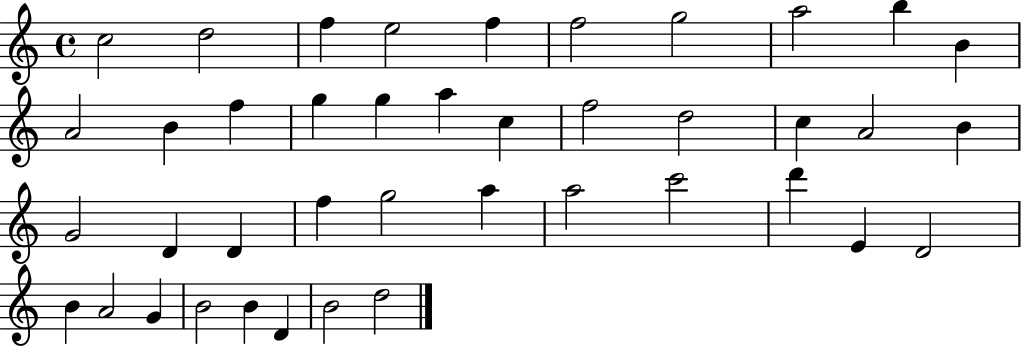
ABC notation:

X:1
T:
M:C
L:1/8
K:C
c4 d4 | f2 e4 f2 | f4 g4 | a4 b2 B2 |
A4 B2 f2 | g2 g2 a2 c2 | f4 d4 | c2 A4 B2 |
G4 D2 D2 | f2 g4 a2 | a4 c'4 | d'2 E2 D4 |
B2 A4 G2 | B4 B2 D2 | B4 d4 |]